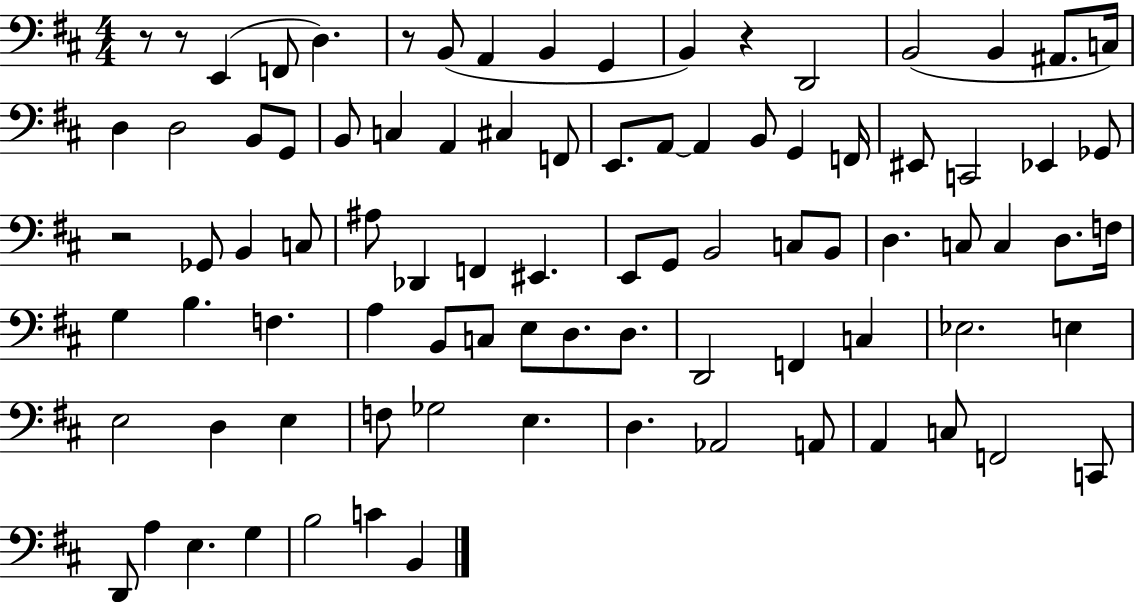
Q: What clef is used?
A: bass